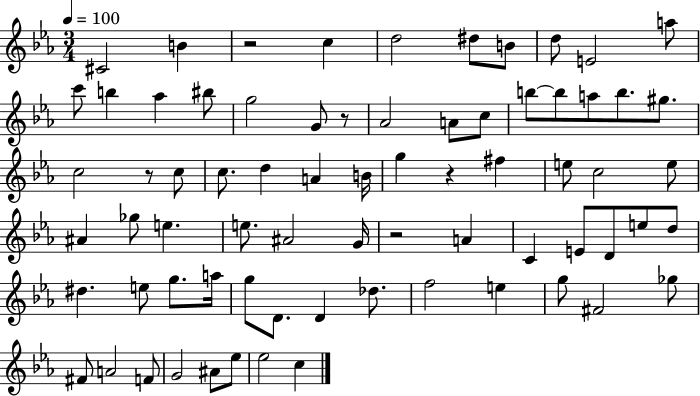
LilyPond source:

{
  \clef treble
  \numericTimeSignature
  \time 3/4
  \key ees \major
  \tempo 4 = 100
  cis'2 b'4 | r2 c''4 | d''2 dis''8 b'8 | d''8 e'2 a''8 | \break c'''8 b''4 aes''4 bis''8 | g''2 g'8 r8 | aes'2 a'8 c''8 | b''8~ b''8 a''8 b''8. gis''8. | \break c''2 r8 c''8 | c''8. d''4 a'4 b'16 | g''4 r4 fis''4 | e''8 c''2 e''8 | \break ais'4 ges''8 e''4. | e''8. ais'2 g'16 | r2 a'4 | c'4 e'8 d'8 e''8 d''8 | \break dis''4. e''8 g''8. a''16 | g''8 d'8. d'4 des''8. | f''2 e''4 | g''8 fis'2 ges''8 | \break fis'8 a'2 f'8 | g'2 ais'8 ees''8 | ees''2 c''4 | \bar "|."
}